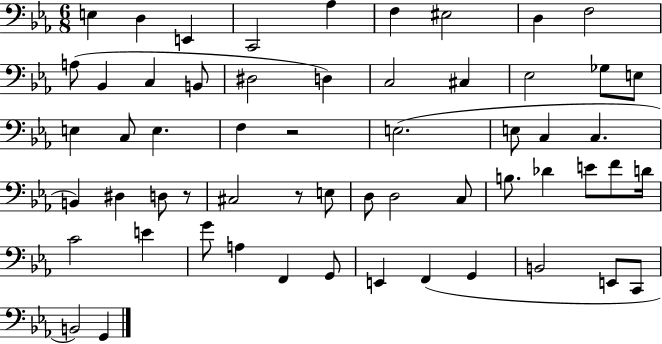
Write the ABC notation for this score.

X:1
T:
M:6/8
L:1/8
K:Eb clef=bass
=E,2 D,2 =E,,2 | C,,4 A,2 | F,2 ^E,4 | D,2 F,4 |
(=A, B,,2 C,2 =B,, | ^D,4 =D,2) | C,4 ^C,2 | E,4 _G, =E, |
=E,2 C, =E,3 | F,2 z4 | (=E,6 | =E, C,2 C,3 |
=B,,2) ^D,2 =D, z | ^C,4 z =E, | D, D,4 C, | =B,3/2 _D2 =E F =D/2 |
C4 =E2 | G =A,2 F,,2 G,, | =E,,2 (F,,2 G,,2 | =B,,4 =E,, C,, |
=B,,4) G,,2 |]